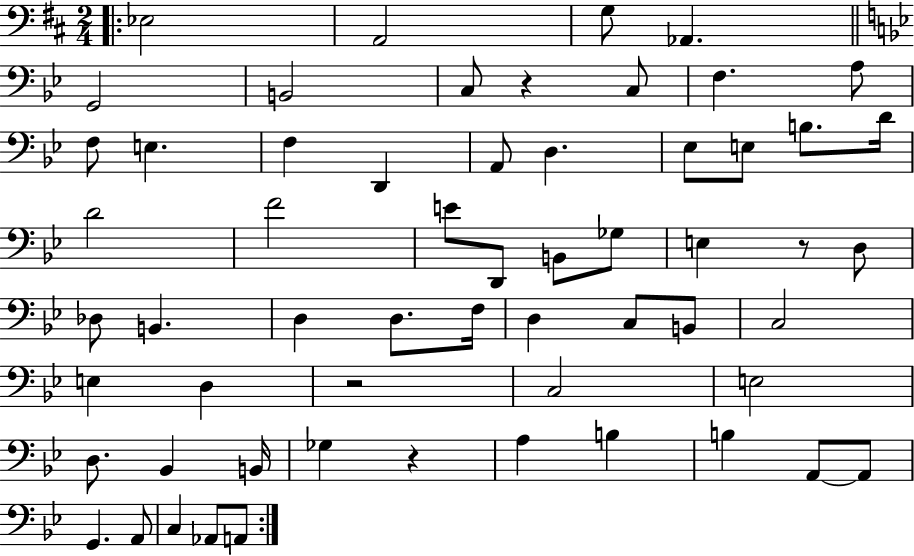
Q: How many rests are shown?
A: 4